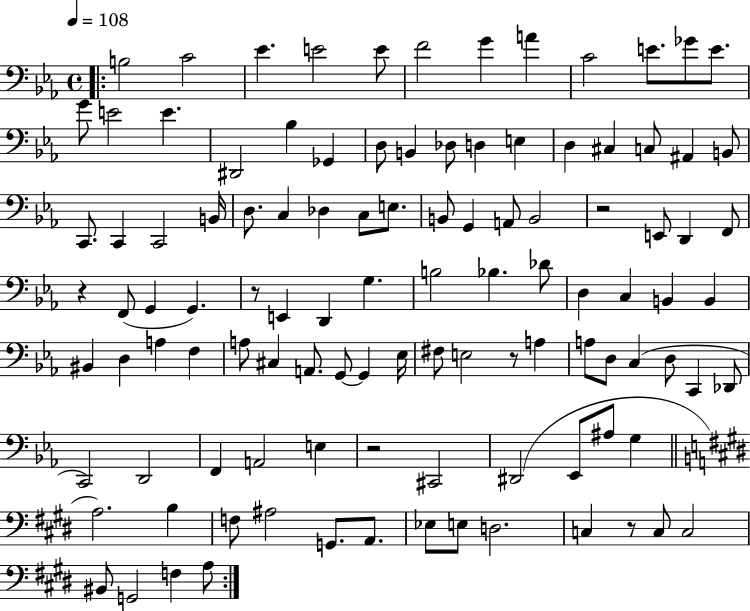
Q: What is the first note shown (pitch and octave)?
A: B3